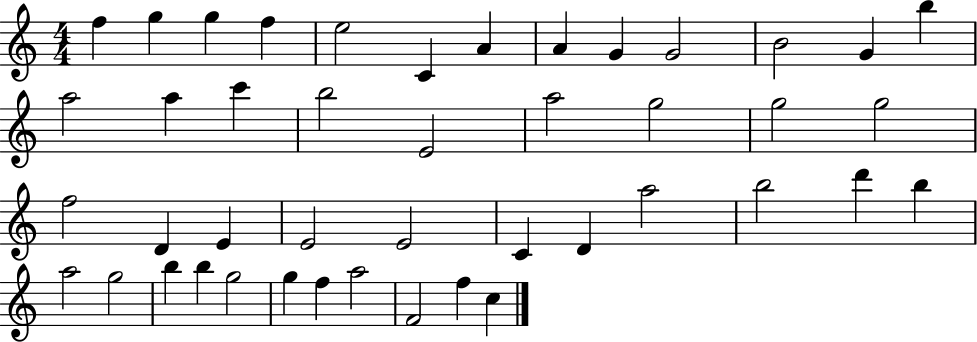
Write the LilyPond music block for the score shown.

{
  \clef treble
  \numericTimeSignature
  \time 4/4
  \key c \major
  f''4 g''4 g''4 f''4 | e''2 c'4 a'4 | a'4 g'4 g'2 | b'2 g'4 b''4 | \break a''2 a''4 c'''4 | b''2 e'2 | a''2 g''2 | g''2 g''2 | \break f''2 d'4 e'4 | e'2 e'2 | c'4 d'4 a''2 | b''2 d'''4 b''4 | \break a''2 g''2 | b''4 b''4 g''2 | g''4 f''4 a''2 | f'2 f''4 c''4 | \break \bar "|."
}